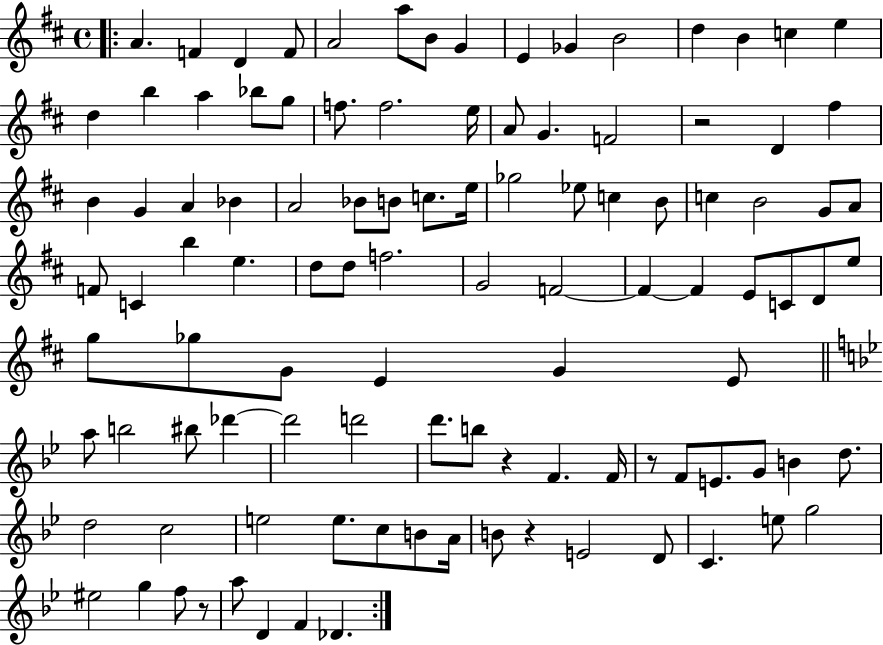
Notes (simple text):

A4/q. F4/q D4/q F4/e A4/h A5/e B4/e G4/q E4/q Gb4/q B4/h D5/q B4/q C5/q E5/q D5/q B5/q A5/q Bb5/e G5/e F5/e. F5/h. E5/s A4/e G4/q. F4/h R/h D4/q F#5/q B4/q G4/q A4/q Bb4/q A4/h Bb4/e B4/e C5/e. E5/s Gb5/h Eb5/e C5/q B4/e C5/q B4/h G4/e A4/e F4/e C4/q B5/q E5/q. D5/e D5/e F5/h. G4/h F4/h F4/q F4/q E4/e C4/e D4/e E5/e G5/e Gb5/e G4/e E4/q G4/q E4/e A5/e B5/h B#5/e Db6/q Db6/h D6/h D6/e. B5/e R/q F4/q. F4/s R/e F4/e E4/e. G4/e B4/q D5/e. D5/h C5/h E5/h E5/e. C5/e B4/e A4/s B4/e R/q E4/h D4/e C4/q. E5/e G5/h E#5/h G5/q F5/e R/e A5/e D4/q F4/q Db4/q.